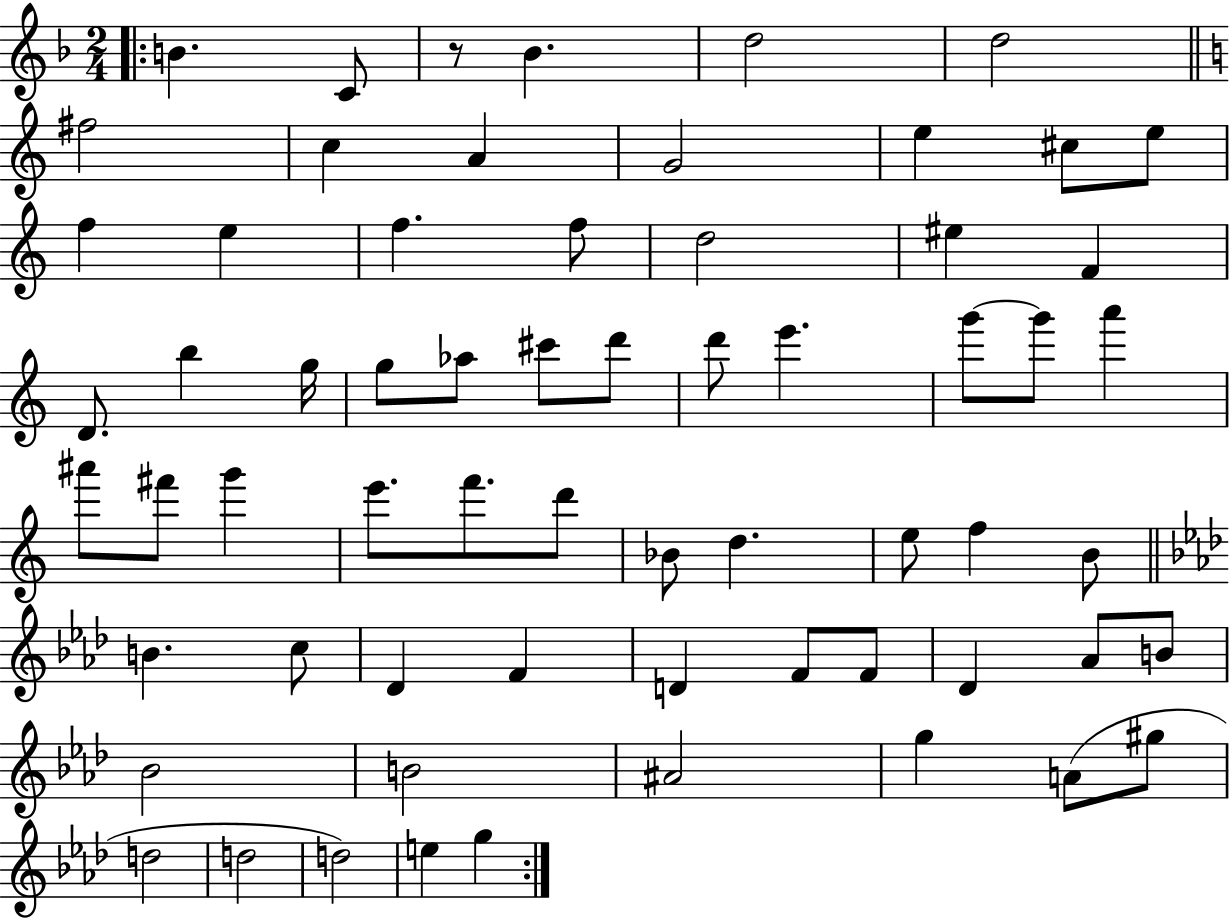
X:1
T:
M:2/4
L:1/8
K:F
|: =B3 C | z B3 | d4 | d4 ||
K:C
^f4 | c2 A2 | G4 | e2 ^c e |
f2 e2 | f3 f | d4 | ^e2 F2 |
D3/2 b2 g/2 | g _a ^c' d' | d' e'3 | g'- g' a'2 |
^a' ^f' g'2 | e'3/2 f'3/2 d' | _B d3 | e f2 B ||
K:Fm
=B3 c | D2 F2 | =D2 F F | D2 A =B |
B4 | =B4 | ^A4 | g2 (=A ^g |
=d4 | =d4 | =d4) | =e2 g2 :|